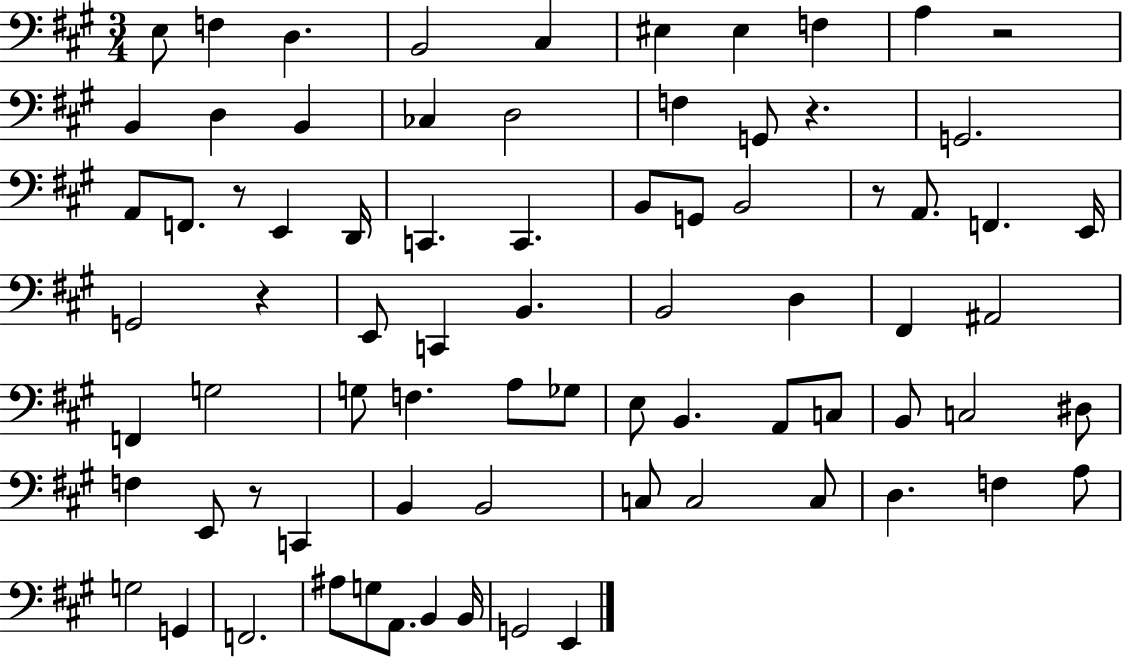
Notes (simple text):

E3/e F3/q D3/q. B2/h C#3/q E#3/q E#3/q F3/q A3/q R/h B2/q D3/q B2/q Cb3/q D3/h F3/q G2/e R/q. G2/h. A2/e F2/e. R/e E2/q D2/s C2/q. C2/q. B2/e G2/e B2/h R/e A2/e. F2/q. E2/s G2/h R/q E2/e C2/q B2/q. B2/h D3/q F#2/q A#2/h F2/q G3/h G3/e F3/q. A3/e Gb3/e E3/e B2/q. A2/e C3/e B2/e C3/h D#3/e F3/q E2/e R/e C2/q B2/q B2/h C3/e C3/h C3/e D3/q. F3/q A3/e G3/h G2/q F2/h. A#3/e G3/e A2/e. B2/q B2/s G2/h E2/q